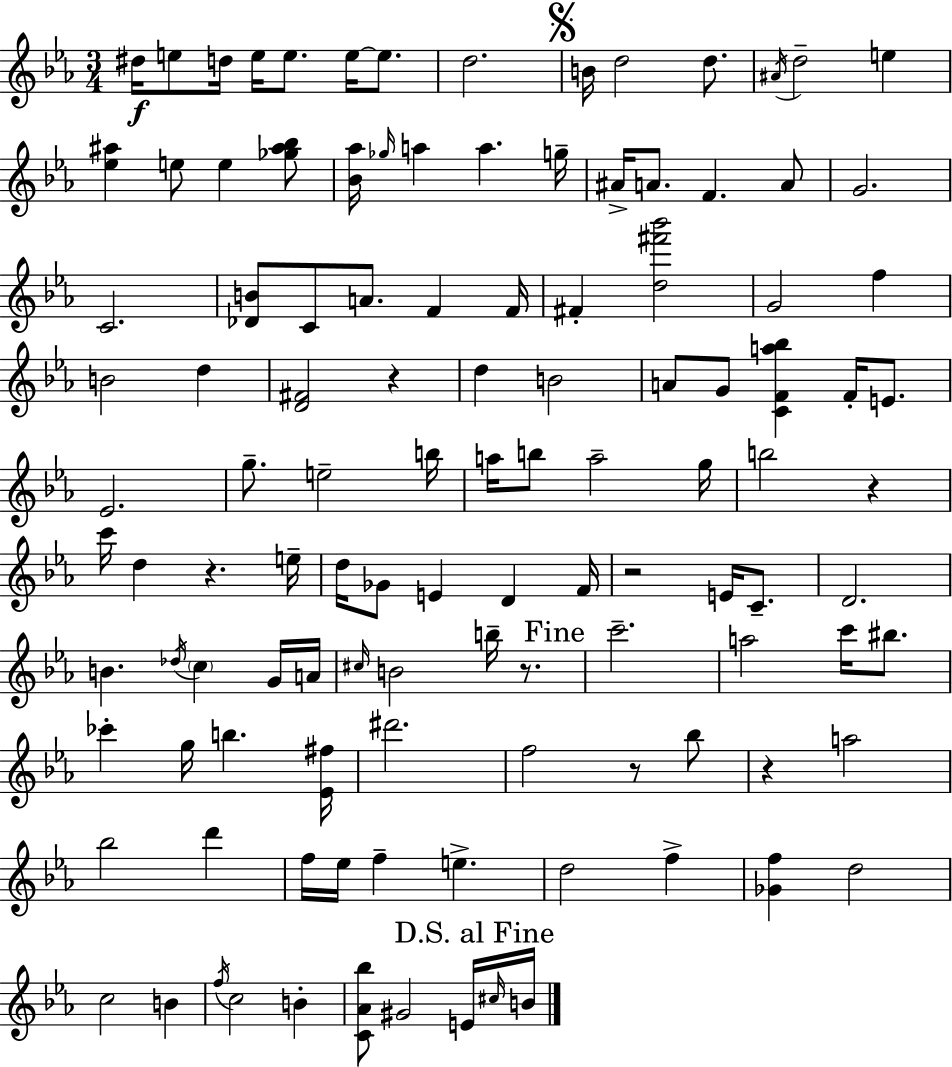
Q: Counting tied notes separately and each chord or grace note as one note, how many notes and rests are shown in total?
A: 115